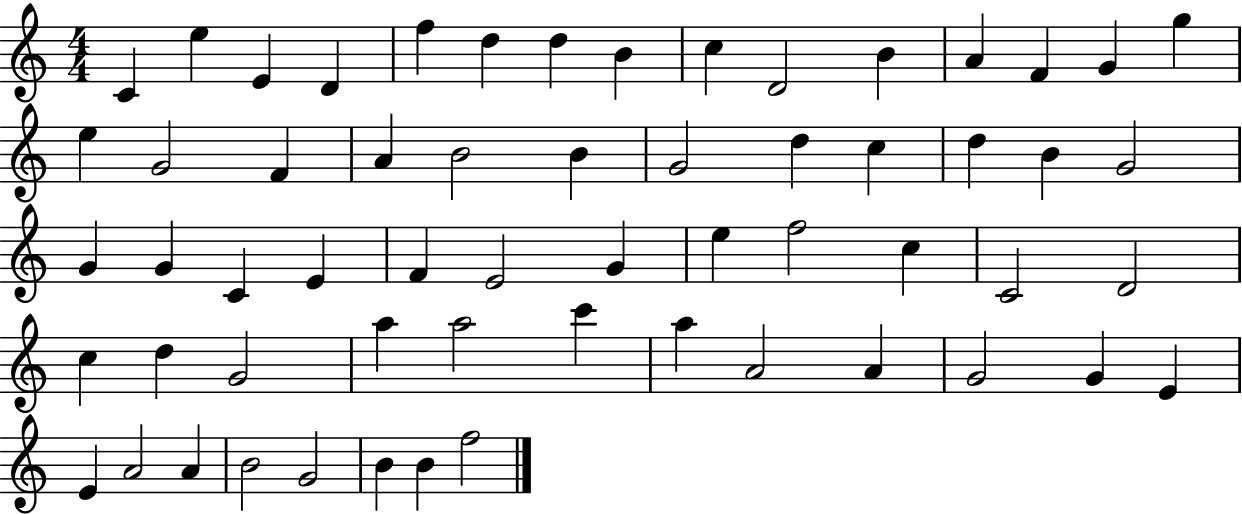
C4/q E5/q E4/q D4/q F5/q D5/q D5/q B4/q C5/q D4/h B4/q A4/q F4/q G4/q G5/q E5/q G4/h F4/q A4/q B4/h B4/q G4/h D5/q C5/q D5/q B4/q G4/h G4/q G4/q C4/q E4/q F4/q E4/h G4/q E5/q F5/h C5/q C4/h D4/h C5/q D5/q G4/h A5/q A5/h C6/q A5/q A4/h A4/q G4/h G4/q E4/q E4/q A4/h A4/q B4/h G4/h B4/q B4/q F5/h